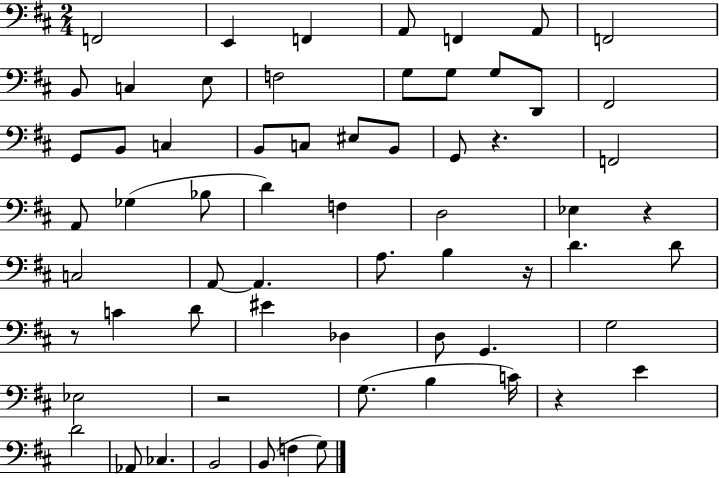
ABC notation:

X:1
T:
M:2/4
L:1/8
K:D clef=bass
=F,,4 | E,,2 =F,,2 | A,, =F,,2 A,, | =F,,4 |
B,, =C,2 E, | =F,4 | G, G, G, D,, | F,,4 |
G,, B,, =C,2 | B,, =C, ^E, B,, | G,, z3 | =F,,4 |
A,, (_G,2 _B, | D2) =F,2 | D,4 | _E,2 z2 |
=C,4 | A,,- A,,3 | A,3/2 B,2 z/2 | D3 D |
z =C2 D | ^E2 _D,2 | D, G,,3 | G,4 |
_E,4 | z4 | (G,3/2 B,2 =C/2) | z2 E2 |
D4 | _A,, _C,3 | B,,4 | (B,, =F,2 G,) |]